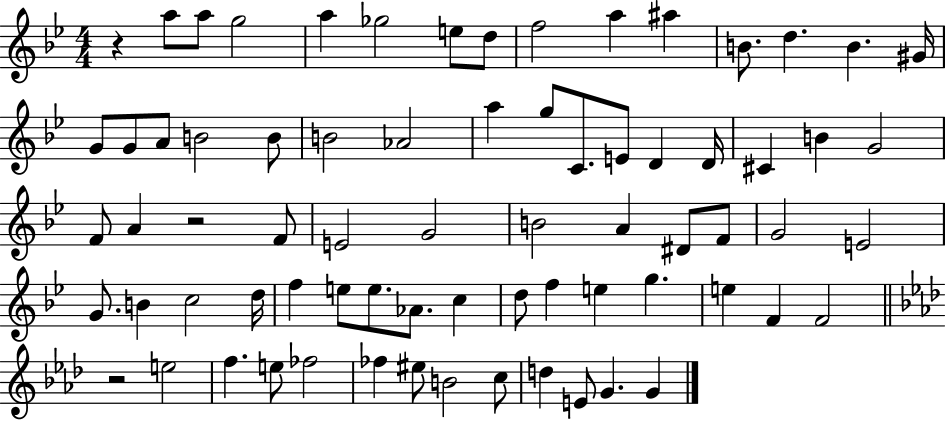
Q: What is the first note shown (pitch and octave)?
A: A5